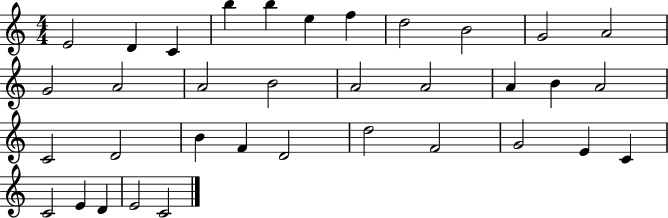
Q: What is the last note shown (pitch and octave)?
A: C4